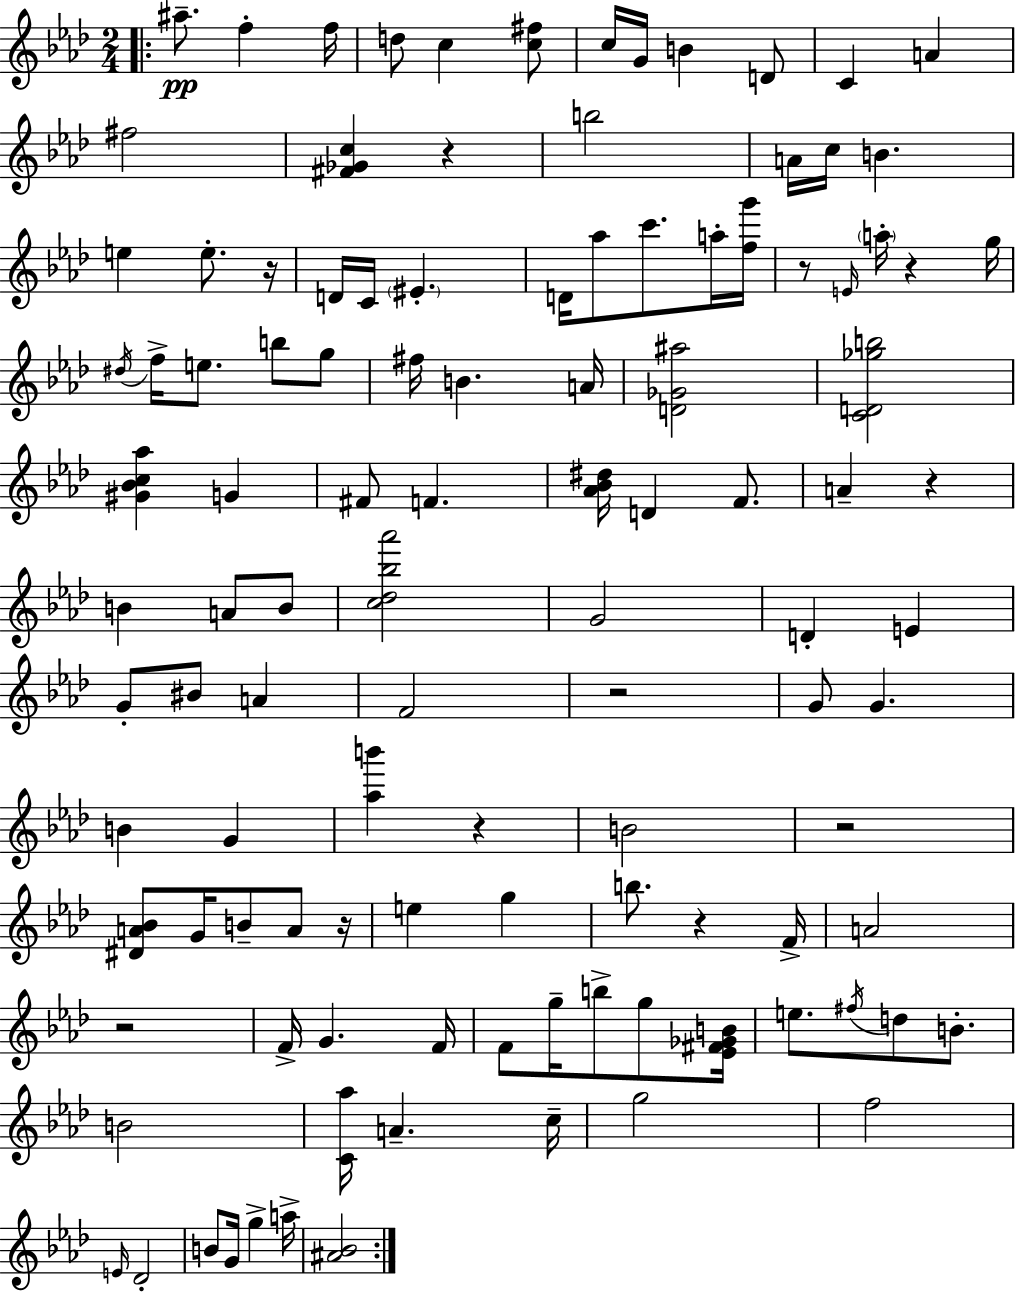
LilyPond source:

{
  \clef treble
  \numericTimeSignature
  \time 2/4
  \key aes \major
  \repeat volta 2 { \bar ".|:" ais''8.--\pp f''4-. f''16 | d''8 c''4 <c'' fis''>8 | c''16 g'16 b'4 d'8 | c'4 a'4 | \break fis''2 | <fis' ges' c''>4 r4 | b''2 | a'16 c''16 b'4. | \break e''4 e''8.-. r16 | d'16 c'16 \parenthesize eis'4.-. | d'16 aes''8 c'''8. a''16-. <f'' g'''>16 | r8 \grace { e'16 } \parenthesize a''16-. r4 g''16 | \break \acciaccatura { dis''16 } f''16-> e''8. b''8 g''8 | fis''16 b'4. a'16 | <d' ges' ais''>2 | <c' d' ges'' b''>2 | \break <gis' bes' c'' aes''>4 g'4 | fis'8 f'4. | <aes' bes' dis''>16 d'4 f'8. | a'4-- r4 | \break b'4 a'8 b'8 | <c'' des'' bes'' aes'''>2 | g'2 | d'4-. e'4 | \break g'8-. bis'8 a'4 | f'2 | r2 | g'8 g'4. | \break b'4 g'4 | <aes'' b'''>4 r4 | b'2 | r2 | \break <dis' a' bes'>8 g'16 b'8-- a'8 r16 | e''4 g''4 | b''8. r4 f'16-> | a'2 | \break r2 | f'16-> g'4. f'16 | f'8 g''16-- b''8-> g''8 <ees' fis' ges' b'>16 | e''8. \acciaccatura { fis''16 } d''8 b'8.-. | \break b'2 | <c' aes''>16 a'4.-- c''16-- | g''2 | f''2 | \break \grace { e'16 } des'2-. | b'8 g'16 g''4-> a''16-> | <ais' bes'>2 | }
}